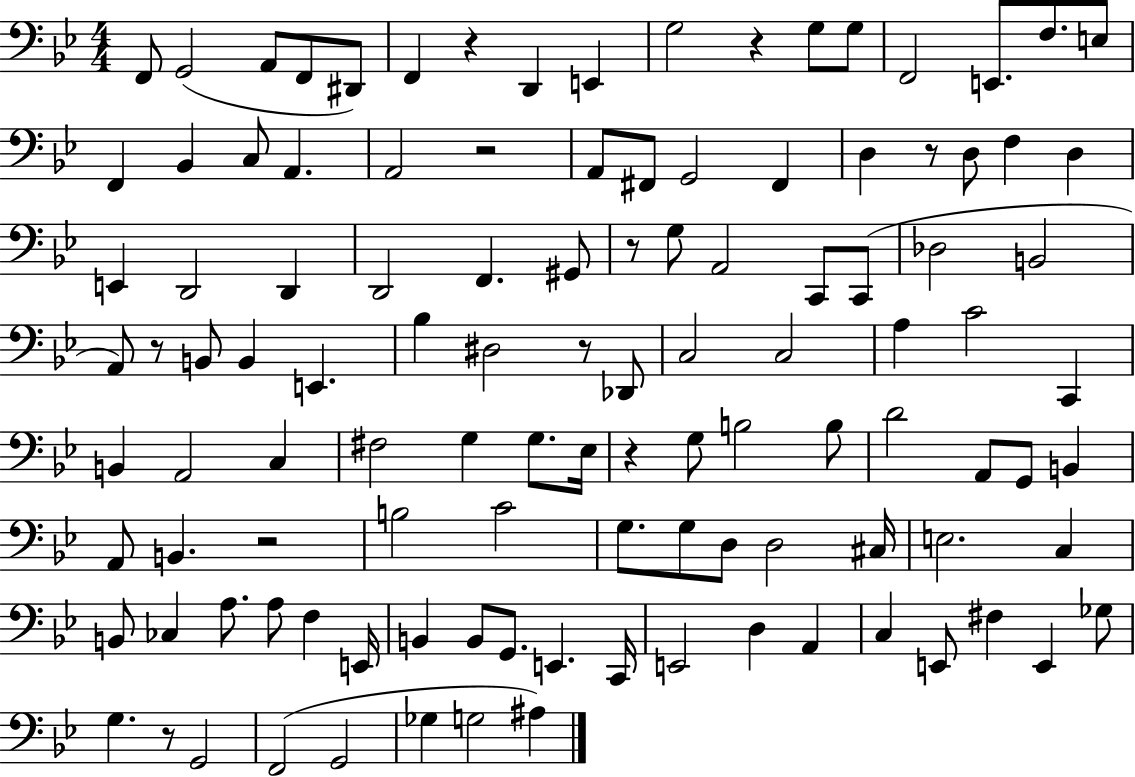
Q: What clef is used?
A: bass